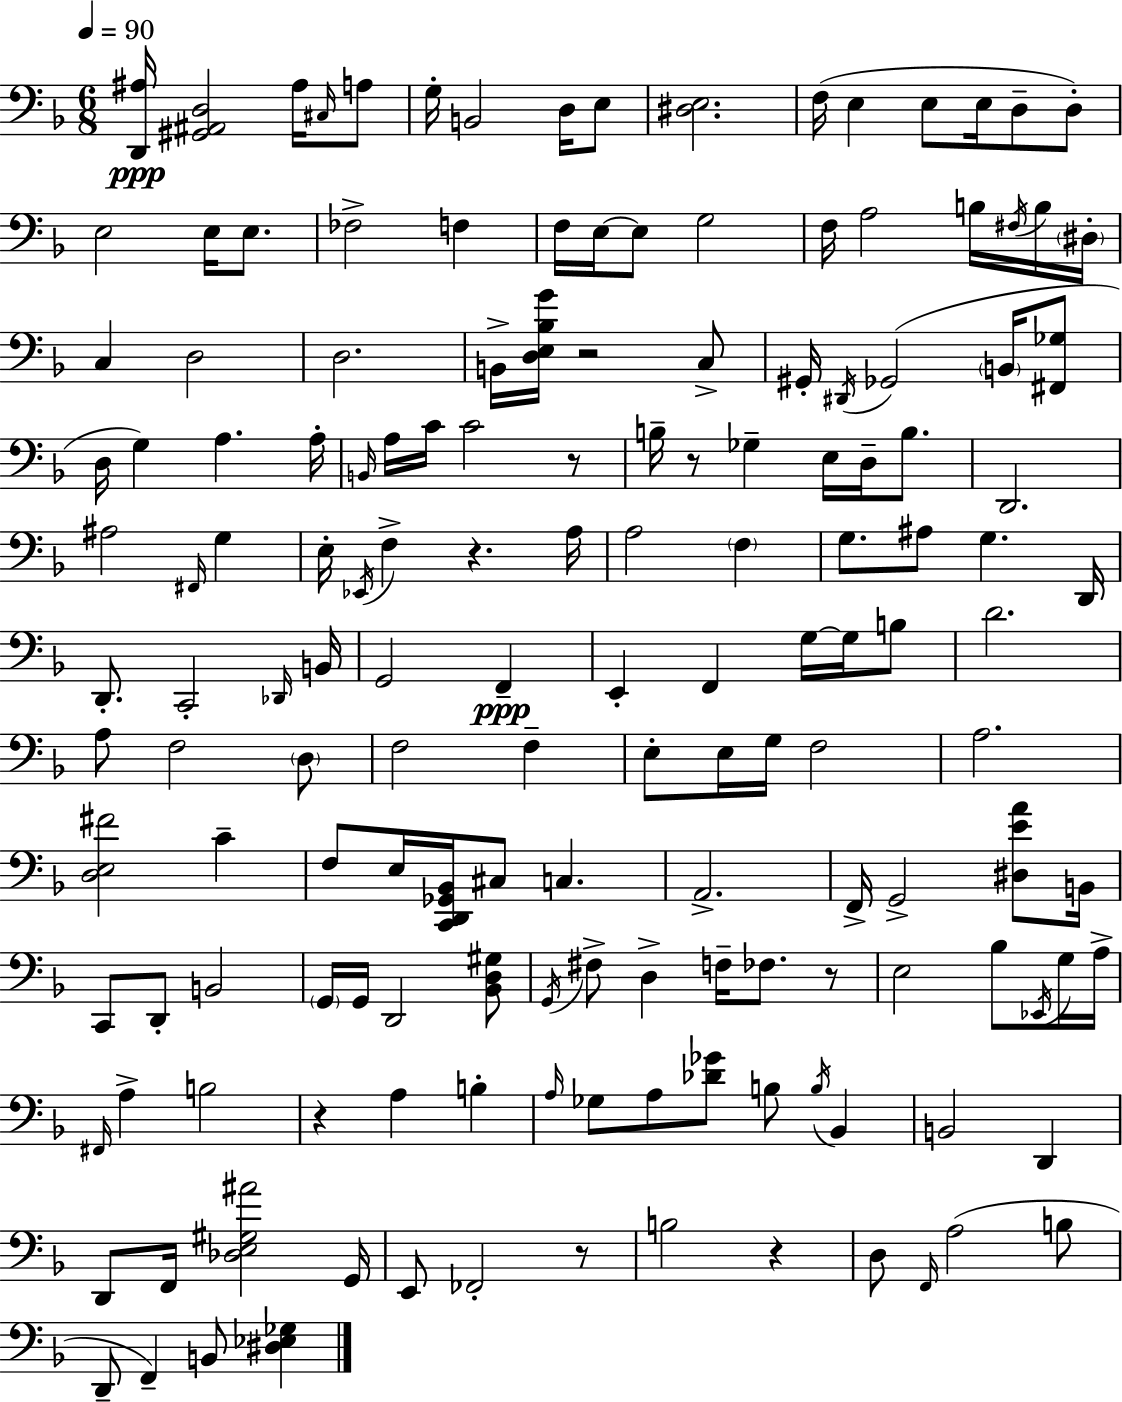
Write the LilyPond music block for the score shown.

{
  \clef bass
  \numericTimeSignature
  \time 6/8
  \key d \minor
  \tempo 4 = 90
  <d, ais>16\ppp <gis, ais, d>2 ais16 \grace { cis16 } a8 | g16-. b,2 d16 e8 | <dis e>2. | f16( e4 e8 e16 d8-- d8-.) | \break e2 e16 e8. | fes2-> f4 | f16 e16~ e8 g2 | f16 a2 b16 \acciaccatura { fis16 } b16 \parenthesize dis16-. | \break c4 d2 | d2. | b,16-> <d e bes g'>16 r2 c8-> | gis,16-. \acciaccatura { dis,16 } ges,2( \parenthesize b,16 <fis, ges>8 | \break d16 g4) a4. a16-. | \grace { b,16 } a16 c'16 c'2 r8 | b16-- r8 ges4-- e16 d16-- b8. | d,2. | \break ais2 \grace { fis,16 } g4 | e16-. \acciaccatura { ees,16 } f4-> r4. a16 | a2 \parenthesize f4 | g8. ais8 g4. d,16 | \break d,8.-. c,2-. \grace { des,16 } b,16 | g,2 f,4--\ppp | e,4-. f,4 g16~ g16 b8 | d'2. | \break a8 f2 \parenthesize d8 | f2 f4-- | e8-. e16 g16 f2 | a2. | \break <d e fis'>2 c'4-- | f8 e16 <c, d, ges, bes,>16 cis8 c4. | a,2.-> | f,16-> g,2-> <dis e' a'>8 b,16 | \break c,8 d,8-. b,2 | \parenthesize g,16 g,16 d,2 <bes, d gis>8 | \acciaccatura { g,16 } fis8-> d4-> f16-- fes8. r8 | e2 bes8 \acciaccatura { ees,16 } g16 a16-> | \break \grace { fis,16 } a4-> b2 | r4 a4 b4-. | \grace { a16 } ges8 a8 <des' ges'>8 b8 \acciaccatura { b16 } bes,4 | b,2 d,4 | \break d,8 f,16 <des e gis ais'>2 g,16 | e,8 fes,2-. r8 | b2 r4 | d8 \grace { f,16 }( a2 b8 | \break d,8-- f,4--) b,8 <dis ees ges>4 | \bar "|."
}